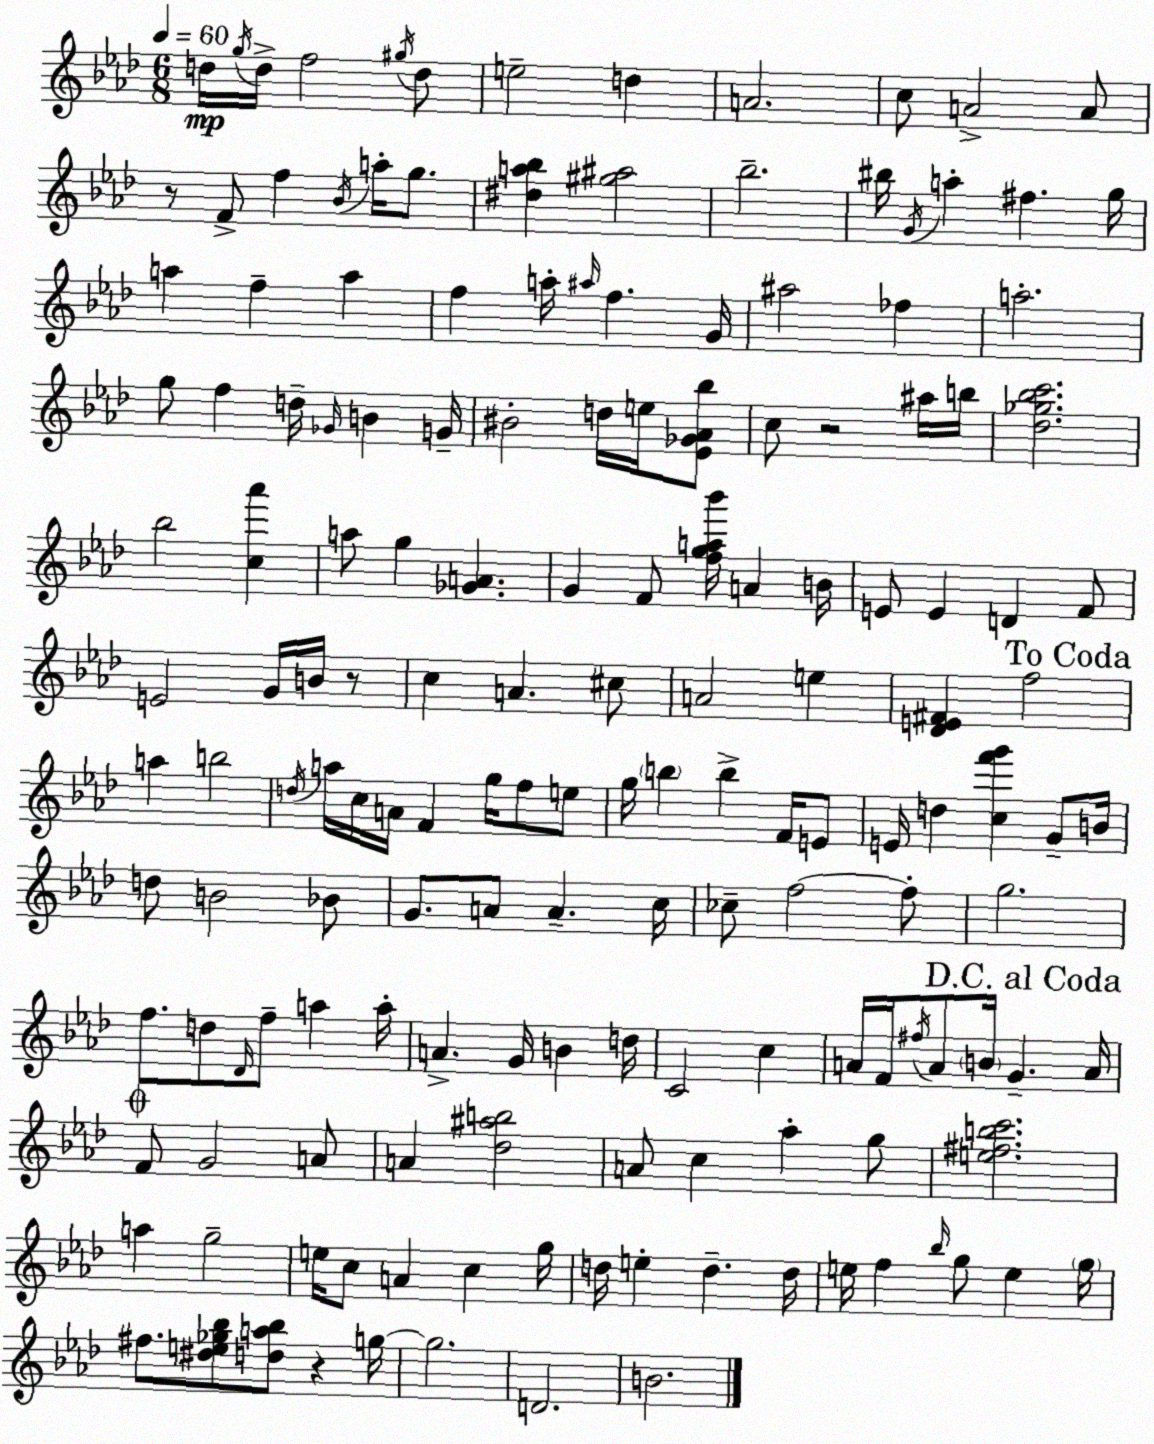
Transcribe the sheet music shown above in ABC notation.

X:1
T:
M:6/8
L:1/8
Q:1/4=60
K:Fm
!mp!=d/2 {/g/2} !accent!=d/2 f4 {/^g/2} =d | !tenuto!=e4 =d2 | =A6 | c !accent!=A4 =A |
z !accent!F f2 {/B/2} .=a/2 g3/2 | [^d=ab]2 [^g^a]4 | !tenuto!b6 | ^b/2 {/G/2} .=a2 ^f3 g/2 |
=a2 !tenuto!f2 =a2 | f2 .=a/2 {^a/2} f3 G/2 | ^a4 _f2 | .=a6 |
g f2 !tenuto!=d/2 {_G/2} =B2 !tenuto!=G/2 | .^B4 =d/2 =e/2 [_E_GA_b] | c z4 ^a/2 =b/2 | [d_gbc']6 |
b4 [ca']2 | =a g2 [_G=A]3 | G2 F [fg=ab']/2 =A2 =B/2 | =E =E2 =D2 F |
=E4 G/2 =B/2 z | c2 =A3 ^c | =A4 =e2 | [D=E^F]2 =f4 "^To Coda"|
=a2 =b4 | {/=d/2} =a/2 c/2 =A/2 F2 g/2 f =e | g/2 =b2 !accent!=b2 F/2 =E | =E/2 =d2 [cf'g']2 !tenuto!G =B/2 |
=d =B4 _B | G3/2 =A !tenuto!=A3 c/2 | !tenuto!_c f4- .f | g6 |
f3/2 =d {_D/2} !tenuto!f =a2 .=a/2 | !accent!=A3 G/2 =B2 =d/2 | C4 c2 | =A/2 F/2 {/^f/2} =A =B/2 !tenuto!G3 =A/2 "^D.C. al Coda"|
!coda!F G4 =A | =A2 [d^a=b]4 | =A c2 ._a2 g | [=e^f=bc']6 |
=a2 !tenuto!g4 | =e/2 c =A2 c2 g/2 | =d/2 .=e2 !tenuto!=d3 =d/2 | =e/2 f2 {b/2} g =e2 g/2 |
^f3/2 [^d=e_gb] [=d=ab] z2 =g/2- | g6 | =D6 | =B6 |]